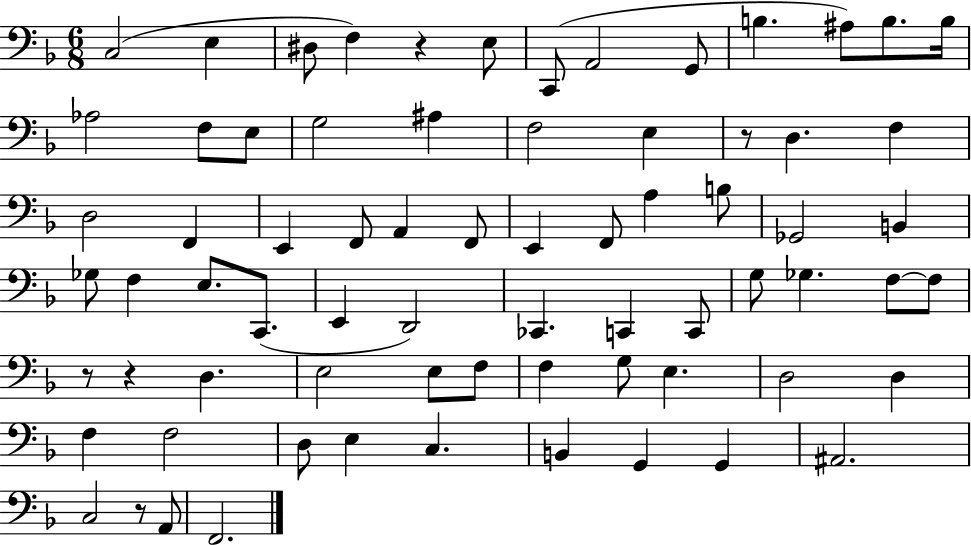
C3/h E3/q D#3/e F3/q R/q E3/e C2/e A2/h G2/e B3/q. A#3/e B3/e. B3/s Ab3/h F3/e E3/e G3/h A#3/q F3/h E3/q R/e D3/q. F3/q D3/h F2/q E2/q F2/e A2/q F2/e E2/q F2/e A3/q B3/e Gb2/h B2/q Gb3/e F3/q E3/e. C2/e. E2/q D2/h Cb2/q. C2/q C2/e G3/e Gb3/q. F3/e F3/e R/e R/q D3/q. E3/h E3/e F3/e F3/q G3/e E3/q. D3/h D3/q F3/q F3/h D3/e E3/q C3/q. B2/q G2/q G2/q A#2/h. C3/h R/e A2/e F2/h.